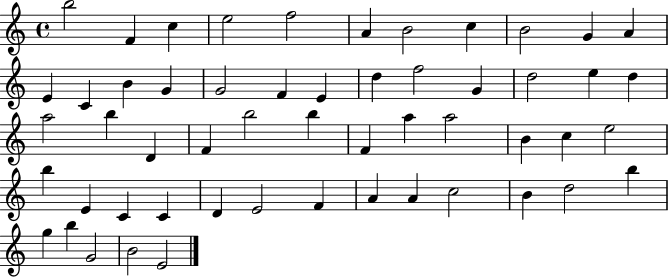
X:1
T:
M:C
L:1/8
K:C
b4 F2 c2 | e4 f4 | A2 B4 c2 | B4 G2 A2 |
E2 C2 B2 G2 | G4 F2 E2 | d2 f4 G2 | d4 e2 d2 |
a4 b2 D2 | F2 b4 b2 | F2 a2 a4 | B2 c2 e4 |
b2 E2 C2 C2 | D2 E4 F2 | A2 A2 c4 | B2 d4 b2 |
g2 b2 G4 | B4 E4 |]